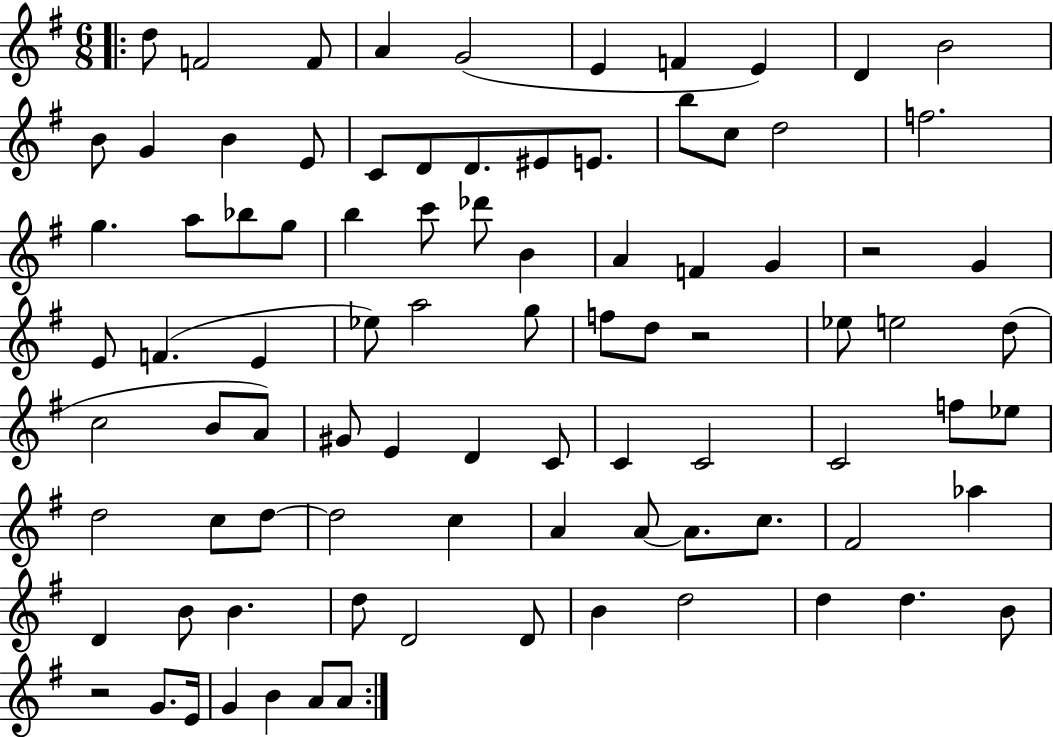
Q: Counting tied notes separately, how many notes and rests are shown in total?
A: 89